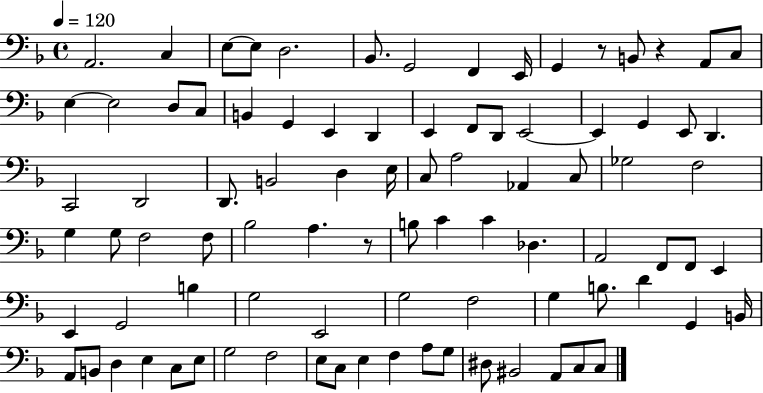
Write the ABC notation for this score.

X:1
T:
M:C
L:1/8
Q:1/4=120
K:F clef=bass
A,,6 C,2 | E,- E, D,6 | B,,3/2 G,,4 F,,2 E,,/2 | G,,2 z =B,, z2 A,, C, |
E,2- E,4 D, C, | =B,,2 G,,2 E,,2 D,,2 | E,,2 F,, D,, E,,4- | E,,2 G,,2 E,, D,,3 |
C,,4 D,,4 | D,,3/2 =B,,4 D,2 E,/2 | C, A,4 _A,,2 C, | _G,4 F,4 |
G,2 G, F,4 F, | B,4 A,3 z | =B, C2 C2 _D,3 | A,,4 F,, F,, E,,2 |
E,,2 G,,4 =B,2 | G,4 E,,4 | G,4 F,4 | G,2 =B,3/2 D2 G,,2 =B,,/2 |
A,, =B,, D,2 E,2 C, E, | G,4 F,4 | E, C, E,2 F,2 A, G, | ^D, ^B,,4 A,, C, C, |]